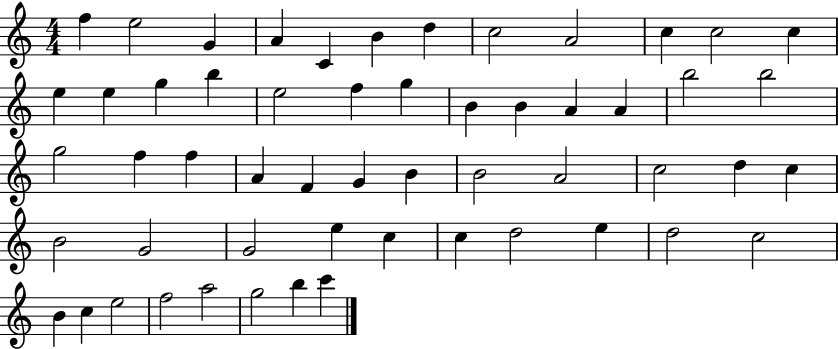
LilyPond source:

{
  \clef treble
  \numericTimeSignature
  \time 4/4
  \key c \major
  f''4 e''2 g'4 | a'4 c'4 b'4 d''4 | c''2 a'2 | c''4 c''2 c''4 | \break e''4 e''4 g''4 b''4 | e''2 f''4 g''4 | b'4 b'4 a'4 a'4 | b''2 b''2 | \break g''2 f''4 f''4 | a'4 f'4 g'4 b'4 | b'2 a'2 | c''2 d''4 c''4 | \break b'2 g'2 | g'2 e''4 c''4 | c''4 d''2 e''4 | d''2 c''2 | \break b'4 c''4 e''2 | f''2 a''2 | g''2 b''4 c'''4 | \bar "|."
}